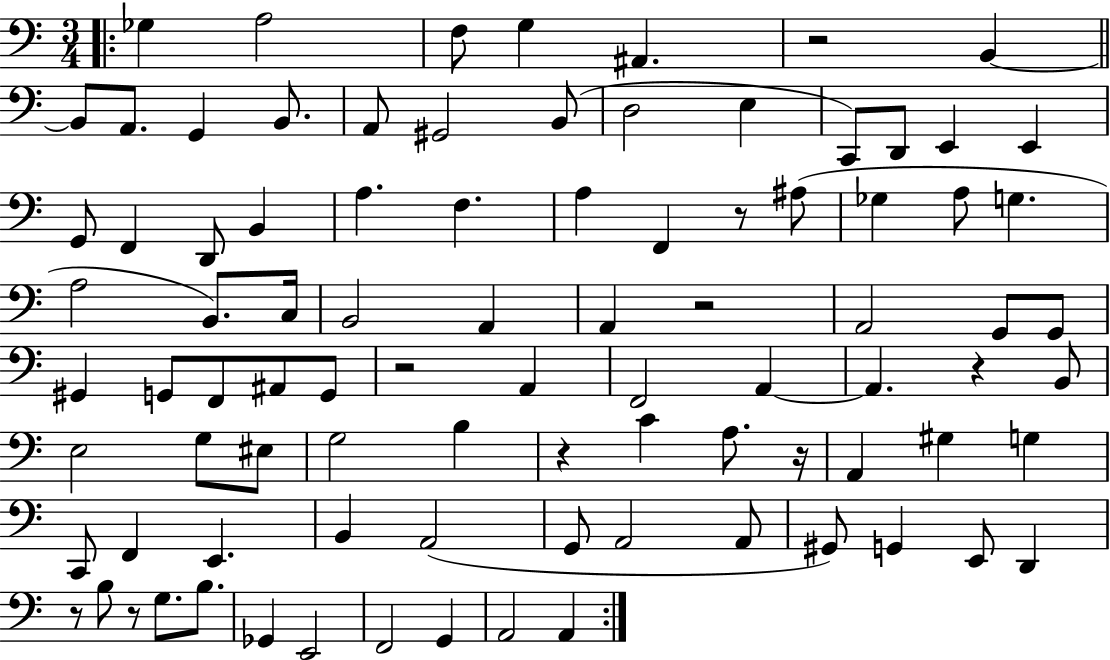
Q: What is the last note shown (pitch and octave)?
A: A2